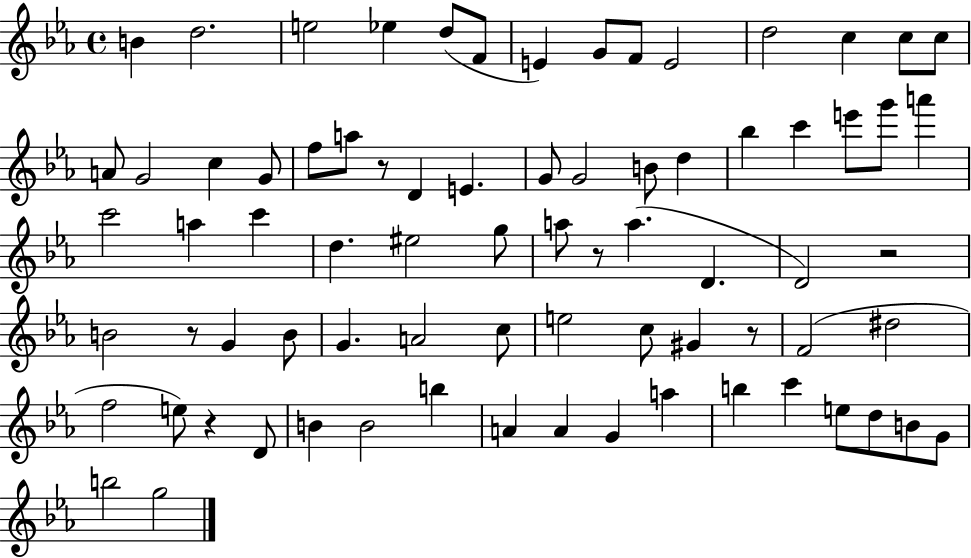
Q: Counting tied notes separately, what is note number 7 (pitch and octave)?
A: E4